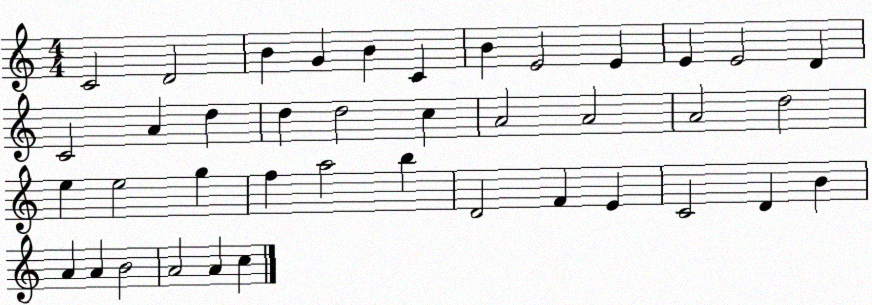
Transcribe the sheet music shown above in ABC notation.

X:1
T:
M:4/4
L:1/8
K:C
C4 D4 | B2 G2 B2 C2 | B2 E4 E2 | E2 E4 D2 |
C4 A2 d2 | d2 d4 c2 | A4 A4 | A4 d4 |
e2 e4 g2 | f2 a4 b2 | D4 F2 E2 | C4 D2 B2 |
A2 A2 B4 | A4 A2 c2 |]